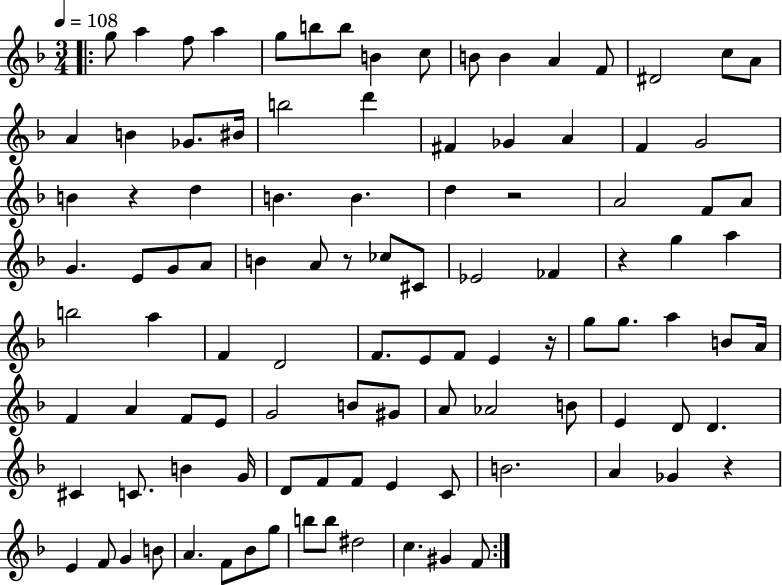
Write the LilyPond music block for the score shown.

{
  \clef treble
  \numericTimeSignature
  \time 3/4
  \key f \major
  \tempo 4 = 108
  \repeat volta 2 { \bar ".|:" g''8 a''4 f''8 a''4 | g''8 b''8 b''8 b'4 c''8 | b'8 b'4 a'4 f'8 | dis'2 c''8 a'8 | \break a'4 b'4 ges'8. bis'16 | b''2 d'''4 | fis'4 ges'4 a'4 | f'4 g'2 | \break b'4 r4 d''4 | b'4. b'4. | d''4 r2 | a'2 f'8 a'8 | \break g'4. e'8 g'8 a'8 | b'4 a'8 r8 ces''8 cis'8 | ees'2 fes'4 | r4 g''4 a''4 | \break b''2 a''4 | f'4 d'2 | f'8. e'8 f'8 e'4 r16 | g''8 g''8. a''4 b'8 a'16 | \break f'4 a'4 f'8 e'8 | g'2 b'8 gis'8 | a'8 aes'2 b'8 | e'4 d'8 d'4. | \break cis'4 c'8. b'4 g'16 | d'8 f'8 f'8 e'4 c'8 | b'2. | a'4 ges'4 r4 | \break e'4 f'8 g'4 b'8 | a'4. f'8 bes'8 g''8 | b''8 b''8 dis''2 | c''4. gis'4 f'8 | \break }
}